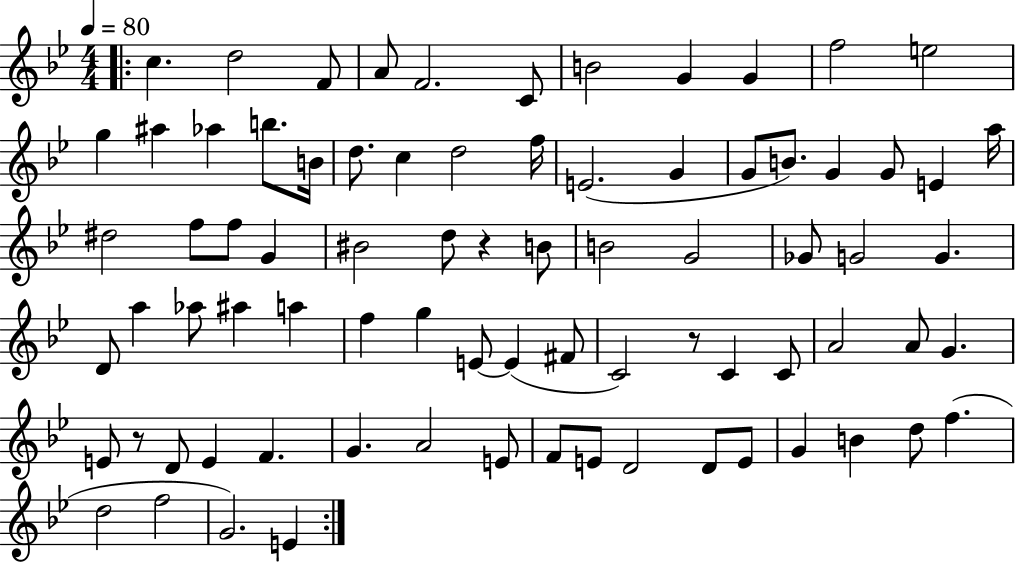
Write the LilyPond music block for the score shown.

{
  \clef treble
  \numericTimeSignature
  \time 4/4
  \key bes \major
  \tempo 4 = 80
  \repeat volta 2 { \bar ".|:" c''4. d''2 f'8 | a'8 f'2. c'8 | b'2 g'4 g'4 | f''2 e''2 | \break g''4 ais''4 aes''4 b''8. b'16 | d''8. c''4 d''2 f''16 | e'2.( g'4 | g'8 b'8.) g'4 g'8 e'4 a''16 | \break dis''2 f''8 f''8 g'4 | bis'2 d''8 r4 b'8 | b'2 g'2 | ges'8 g'2 g'4. | \break d'8 a''4 aes''8 ais''4 a''4 | f''4 g''4 e'8~ e'4( fis'8 | c'2) r8 c'4 c'8 | a'2 a'8 g'4. | \break e'8 r8 d'8 e'4 f'4. | g'4. a'2 e'8 | f'8 e'8 d'2 d'8 e'8 | g'4 b'4 d''8 f''4.( | \break d''2 f''2 | g'2.) e'4 | }
}